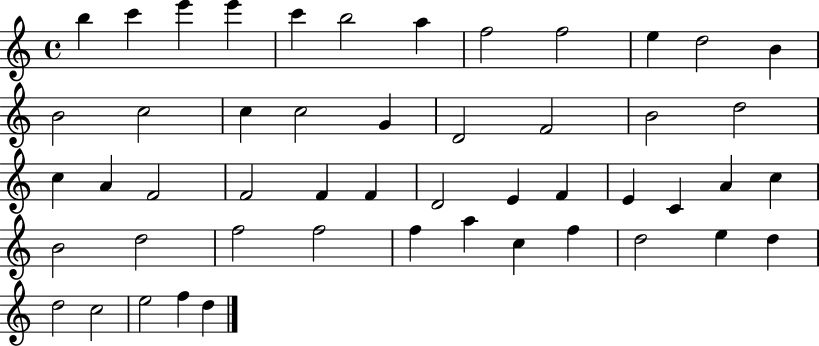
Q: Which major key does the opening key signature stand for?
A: C major